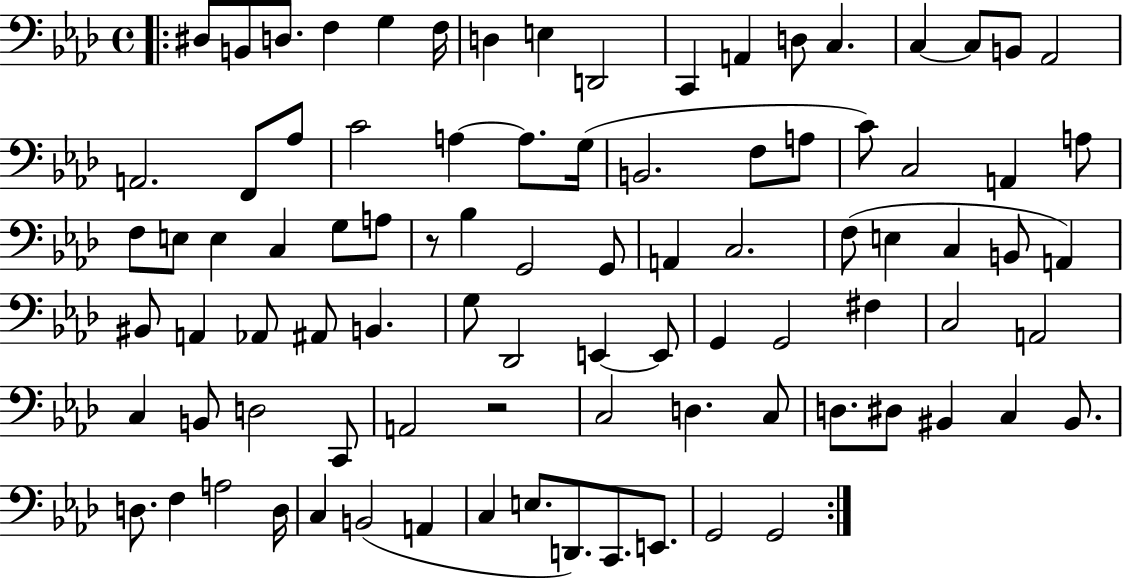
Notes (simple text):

D#3/e B2/e D3/e. F3/q G3/q F3/s D3/q E3/q D2/h C2/q A2/q D3/e C3/q. C3/q C3/e B2/e Ab2/h A2/h. F2/e Ab3/e C4/h A3/q A3/e. G3/s B2/h. F3/e A3/e C4/e C3/h A2/q A3/e F3/e E3/e E3/q C3/q G3/e A3/e R/e Bb3/q G2/h G2/e A2/q C3/h. F3/e E3/q C3/q B2/e A2/q B#2/e A2/q Ab2/e A#2/e B2/q. G3/e Db2/h E2/q E2/e G2/q G2/h F#3/q C3/h A2/h C3/q B2/e D3/h C2/e A2/h R/h C3/h D3/q. C3/e D3/e. D#3/e B#2/q C3/q B#2/e. D3/e. F3/q A3/h D3/s C3/q B2/h A2/q C3/q E3/e. D2/e. C2/e. E2/e. G2/h G2/h